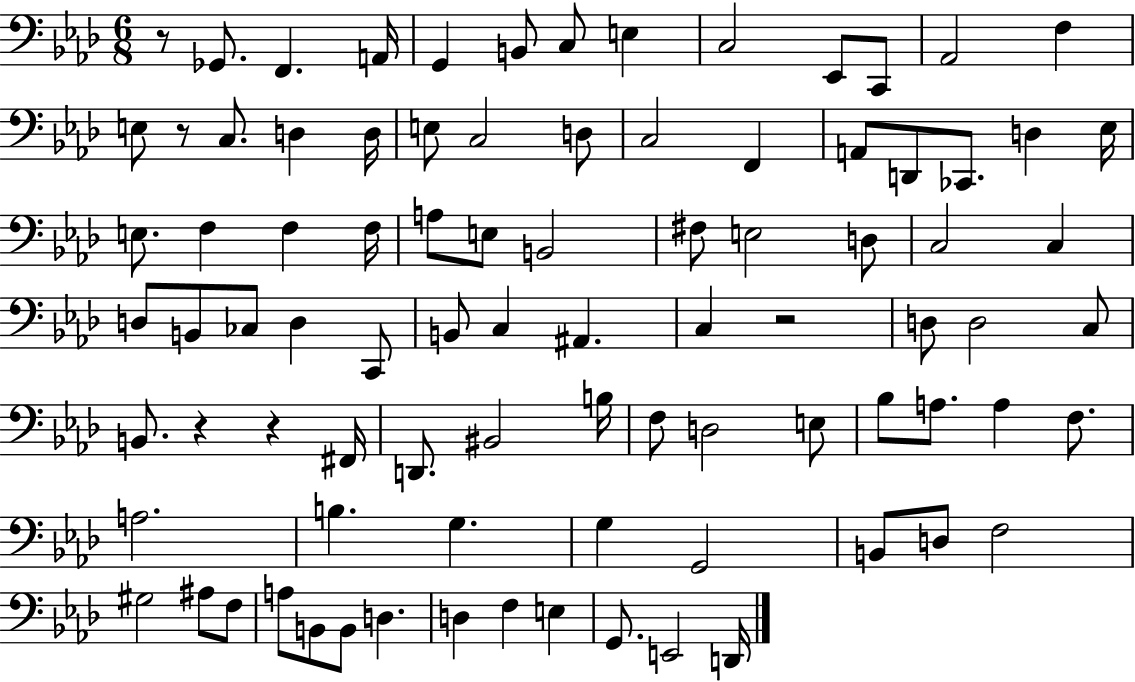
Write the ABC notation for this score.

X:1
T:
M:6/8
L:1/8
K:Ab clef=bass
z _G,,3/2 F,,3 =A,,/2 | G,,2 =B,, C, =E,2 | C,4 E,, C,, | A,,4 F,2 |
=E, z C,3/2 =D,2 =D,/2 | =E, C,4 =D, | C,4 F,,2 | =A,, =D,, _C,,3/2 =D,2 E,/2 |
=E,3/2 F,2 F,2 F,/2 | =A, =E, =B,,4 | ^F, =E,4 =D, | C,4 C,2 |
=D, =B,, _C, =D,2 =C,, | =B,, C,2 ^A,,3 | C,2 z4 | =D, =D,4 C, |
=B,,3/2 z2 z2 ^F,,/2 | =D,,3/2 ^B,,4 =B,/2 | F, =D,4 =E, | B, =A,3/2 =A,2 F,3/2 |
=A,6 | =B,3 G,3 | G,2 G,,4 | =B,, =D, F,4 |
^G,4 ^A, F, | =A, =B,, =B,, =D,3 | =D,2 F,2 =E,2 | G,,3/2 =E,,4 =D,,/2 |]